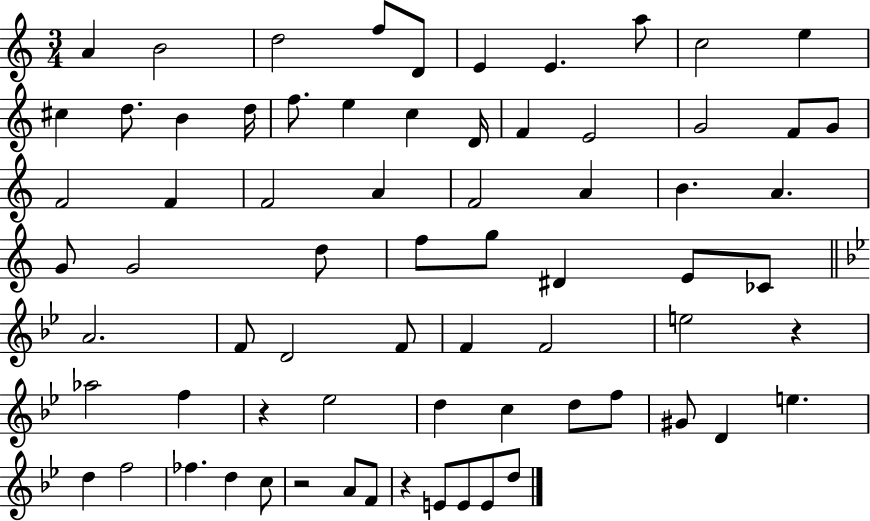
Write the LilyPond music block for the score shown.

{
  \clef treble
  \numericTimeSignature
  \time 3/4
  \key c \major
  a'4 b'2 | d''2 f''8 d'8 | e'4 e'4. a''8 | c''2 e''4 | \break cis''4 d''8. b'4 d''16 | f''8. e''4 c''4 d'16 | f'4 e'2 | g'2 f'8 g'8 | \break f'2 f'4 | f'2 a'4 | f'2 a'4 | b'4. a'4. | \break g'8 g'2 d''8 | f''8 g''8 dis'4 e'8 ces'8 | \bar "||" \break \key bes \major a'2. | f'8 d'2 f'8 | f'4 f'2 | e''2 r4 | \break aes''2 f''4 | r4 ees''2 | d''4 c''4 d''8 f''8 | gis'8 d'4 e''4. | \break d''4 f''2 | fes''4. d''4 c''8 | r2 a'8 f'8 | r4 e'8 e'8 e'8 d''8 | \break \bar "|."
}